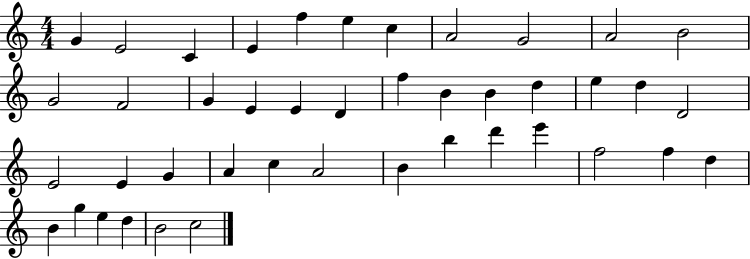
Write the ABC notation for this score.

X:1
T:
M:4/4
L:1/8
K:C
G2 E4 C2 | E2 f2 e2 c2 | A4 G4 | A4 B4 |
G4 F4 | G2 E2 E2 D2 | f2 B2 B2 d2 | e2 d2 D4 |
E4 E2 G2 | A2 c2 A4 | B2 b2 d'2 e'2 | f4 f2 d2 |
B2 g2 e2 d2 | B4 c4 |]